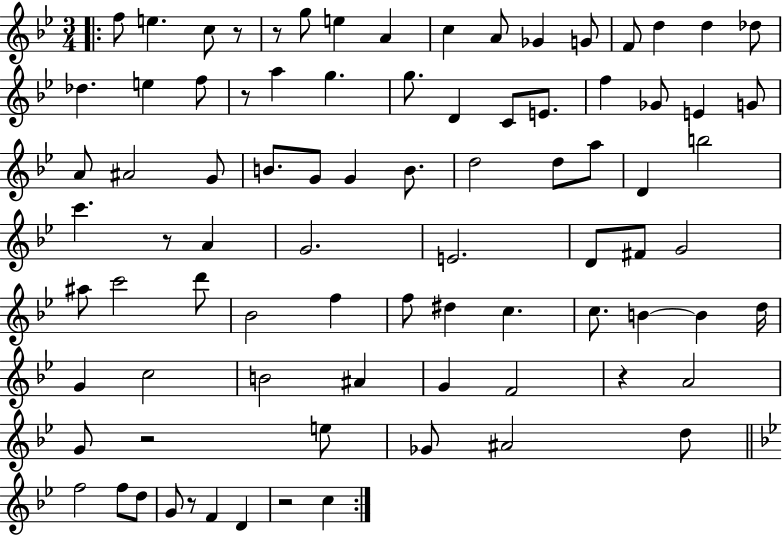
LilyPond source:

{
  \clef treble
  \numericTimeSignature
  \time 3/4
  \key bes \major
  \repeat volta 2 { \bar ".|:" f''8 e''4. c''8 r8 | r8 g''8 e''4 a'4 | c''4 a'8 ges'4 g'8 | f'8 d''4 d''4 des''8 | \break des''4. e''4 f''8 | r8 a''4 g''4. | g''8. d'4 c'8 e'8. | f''4 ges'8 e'4 g'8 | \break a'8 ais'2 g'8 | b'8. g'8 g'4 b'8. | d''2 d''8 a''8 | d'4 b''2 | \break c'''4. r8 a'4 | g'2. | e'2. | d'8 fis'8 g'2 | \break ais''8 c'''2 d'''8 | bes'2 f''4 | f''8 dis''4 c''4. | c''8. b'4~ b'4 d''16 | \break g'4 c''2 | b'2 ais'4 | g'4 f'2 | r4 a'2 | \break g'8 r2 e''8 | ges'8 ais'2 d''8 | \bar "||" \break \key g \minor f''2 f''8 d''8 | g'8 r8 f'4 d'4 | r2 c''4 | }
}